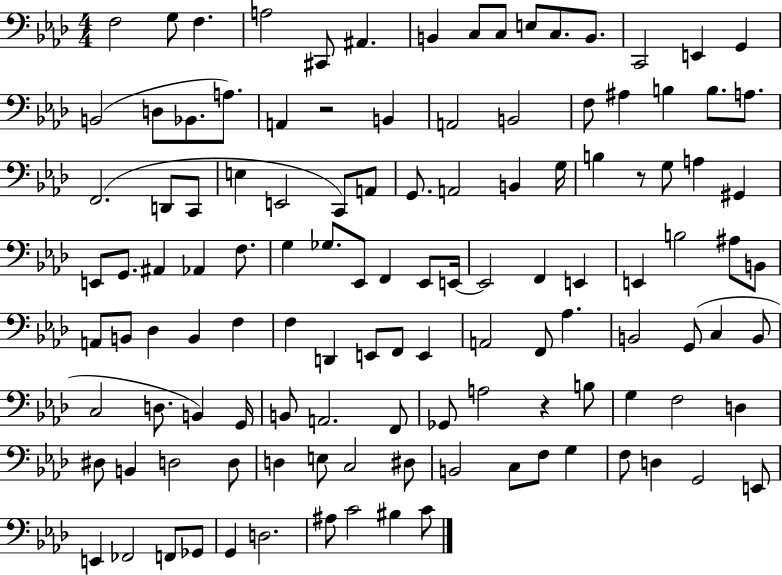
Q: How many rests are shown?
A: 3